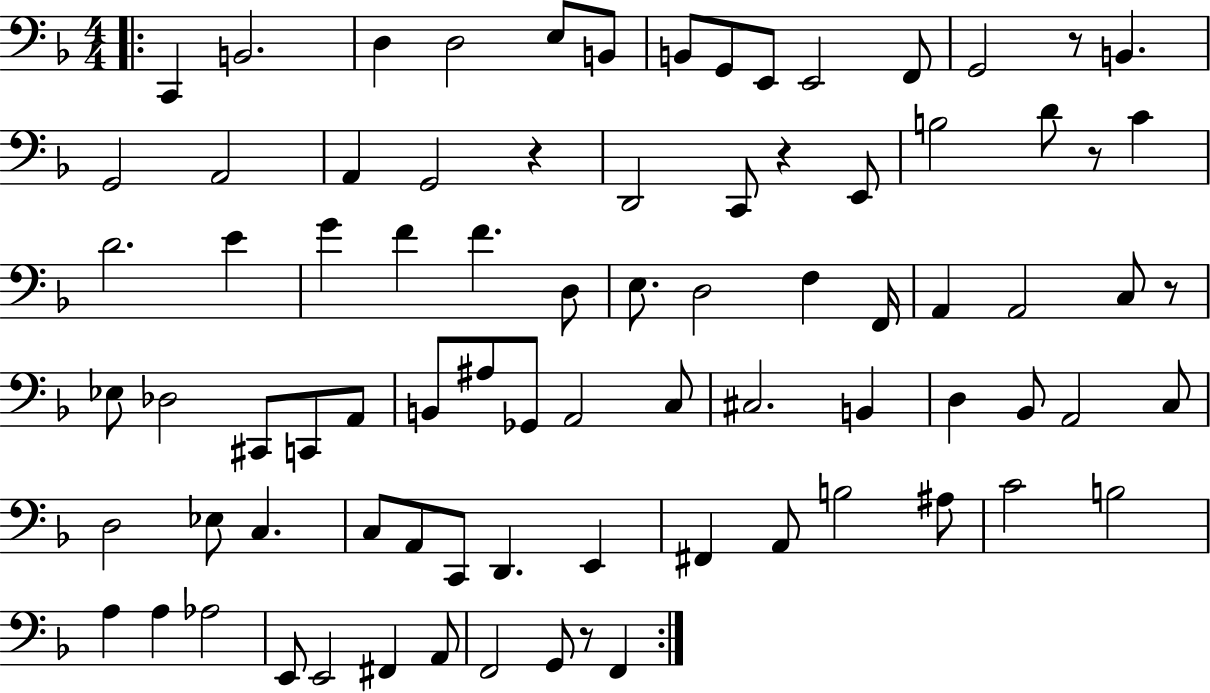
X:1
T:
M:4/4
L:1/8
K:F clef=bass
|: C,,2 =B,,6 | D,2 D,4 E, =B,, | =B,, G,, E,, E,,4 F,, | G,,4 z =B,,3 |
G,,4 A,,4 | A,,2 G,,4 z2 | D,,4 C,, z2 E,, | =B,4 D z C2 |
D6 E2 | G2 F2 F3 D, | E,3/2 D,4 F,2 F,,/2 | A,,2 A,,4 C, z |
_E, _D,4 ^C,, =C,, A,, | =B,, ^A, _G,, =A,,4 C, | ^C,6 =B,,2 | D,2 B,, A,,4 C, |
D,4 _E, C,3 | C, A,, C,, D,,3 E,,2 | ^F,,2 A,, =B,4 ^A, | C4 =B,4 |
A,2 A,2 _A,4 | E,, E,,4 ^F,,2 A,, | F,,4 G,, z F,,2 :|